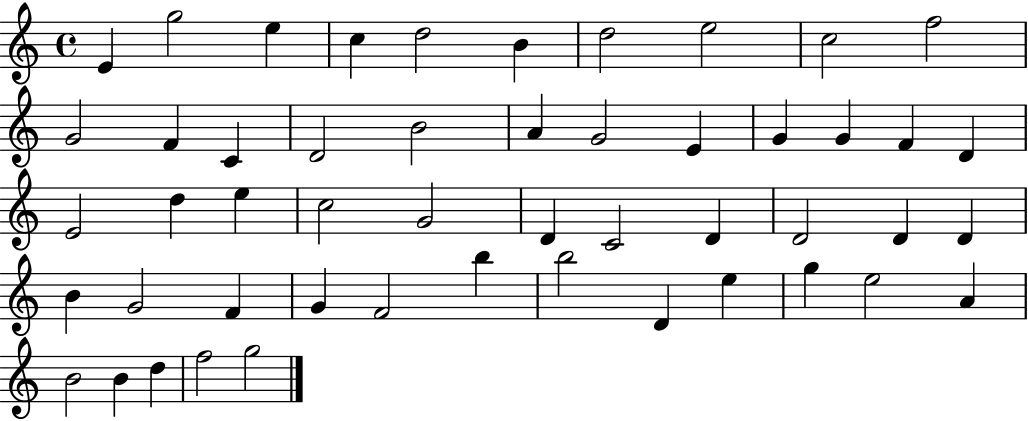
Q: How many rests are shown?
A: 0